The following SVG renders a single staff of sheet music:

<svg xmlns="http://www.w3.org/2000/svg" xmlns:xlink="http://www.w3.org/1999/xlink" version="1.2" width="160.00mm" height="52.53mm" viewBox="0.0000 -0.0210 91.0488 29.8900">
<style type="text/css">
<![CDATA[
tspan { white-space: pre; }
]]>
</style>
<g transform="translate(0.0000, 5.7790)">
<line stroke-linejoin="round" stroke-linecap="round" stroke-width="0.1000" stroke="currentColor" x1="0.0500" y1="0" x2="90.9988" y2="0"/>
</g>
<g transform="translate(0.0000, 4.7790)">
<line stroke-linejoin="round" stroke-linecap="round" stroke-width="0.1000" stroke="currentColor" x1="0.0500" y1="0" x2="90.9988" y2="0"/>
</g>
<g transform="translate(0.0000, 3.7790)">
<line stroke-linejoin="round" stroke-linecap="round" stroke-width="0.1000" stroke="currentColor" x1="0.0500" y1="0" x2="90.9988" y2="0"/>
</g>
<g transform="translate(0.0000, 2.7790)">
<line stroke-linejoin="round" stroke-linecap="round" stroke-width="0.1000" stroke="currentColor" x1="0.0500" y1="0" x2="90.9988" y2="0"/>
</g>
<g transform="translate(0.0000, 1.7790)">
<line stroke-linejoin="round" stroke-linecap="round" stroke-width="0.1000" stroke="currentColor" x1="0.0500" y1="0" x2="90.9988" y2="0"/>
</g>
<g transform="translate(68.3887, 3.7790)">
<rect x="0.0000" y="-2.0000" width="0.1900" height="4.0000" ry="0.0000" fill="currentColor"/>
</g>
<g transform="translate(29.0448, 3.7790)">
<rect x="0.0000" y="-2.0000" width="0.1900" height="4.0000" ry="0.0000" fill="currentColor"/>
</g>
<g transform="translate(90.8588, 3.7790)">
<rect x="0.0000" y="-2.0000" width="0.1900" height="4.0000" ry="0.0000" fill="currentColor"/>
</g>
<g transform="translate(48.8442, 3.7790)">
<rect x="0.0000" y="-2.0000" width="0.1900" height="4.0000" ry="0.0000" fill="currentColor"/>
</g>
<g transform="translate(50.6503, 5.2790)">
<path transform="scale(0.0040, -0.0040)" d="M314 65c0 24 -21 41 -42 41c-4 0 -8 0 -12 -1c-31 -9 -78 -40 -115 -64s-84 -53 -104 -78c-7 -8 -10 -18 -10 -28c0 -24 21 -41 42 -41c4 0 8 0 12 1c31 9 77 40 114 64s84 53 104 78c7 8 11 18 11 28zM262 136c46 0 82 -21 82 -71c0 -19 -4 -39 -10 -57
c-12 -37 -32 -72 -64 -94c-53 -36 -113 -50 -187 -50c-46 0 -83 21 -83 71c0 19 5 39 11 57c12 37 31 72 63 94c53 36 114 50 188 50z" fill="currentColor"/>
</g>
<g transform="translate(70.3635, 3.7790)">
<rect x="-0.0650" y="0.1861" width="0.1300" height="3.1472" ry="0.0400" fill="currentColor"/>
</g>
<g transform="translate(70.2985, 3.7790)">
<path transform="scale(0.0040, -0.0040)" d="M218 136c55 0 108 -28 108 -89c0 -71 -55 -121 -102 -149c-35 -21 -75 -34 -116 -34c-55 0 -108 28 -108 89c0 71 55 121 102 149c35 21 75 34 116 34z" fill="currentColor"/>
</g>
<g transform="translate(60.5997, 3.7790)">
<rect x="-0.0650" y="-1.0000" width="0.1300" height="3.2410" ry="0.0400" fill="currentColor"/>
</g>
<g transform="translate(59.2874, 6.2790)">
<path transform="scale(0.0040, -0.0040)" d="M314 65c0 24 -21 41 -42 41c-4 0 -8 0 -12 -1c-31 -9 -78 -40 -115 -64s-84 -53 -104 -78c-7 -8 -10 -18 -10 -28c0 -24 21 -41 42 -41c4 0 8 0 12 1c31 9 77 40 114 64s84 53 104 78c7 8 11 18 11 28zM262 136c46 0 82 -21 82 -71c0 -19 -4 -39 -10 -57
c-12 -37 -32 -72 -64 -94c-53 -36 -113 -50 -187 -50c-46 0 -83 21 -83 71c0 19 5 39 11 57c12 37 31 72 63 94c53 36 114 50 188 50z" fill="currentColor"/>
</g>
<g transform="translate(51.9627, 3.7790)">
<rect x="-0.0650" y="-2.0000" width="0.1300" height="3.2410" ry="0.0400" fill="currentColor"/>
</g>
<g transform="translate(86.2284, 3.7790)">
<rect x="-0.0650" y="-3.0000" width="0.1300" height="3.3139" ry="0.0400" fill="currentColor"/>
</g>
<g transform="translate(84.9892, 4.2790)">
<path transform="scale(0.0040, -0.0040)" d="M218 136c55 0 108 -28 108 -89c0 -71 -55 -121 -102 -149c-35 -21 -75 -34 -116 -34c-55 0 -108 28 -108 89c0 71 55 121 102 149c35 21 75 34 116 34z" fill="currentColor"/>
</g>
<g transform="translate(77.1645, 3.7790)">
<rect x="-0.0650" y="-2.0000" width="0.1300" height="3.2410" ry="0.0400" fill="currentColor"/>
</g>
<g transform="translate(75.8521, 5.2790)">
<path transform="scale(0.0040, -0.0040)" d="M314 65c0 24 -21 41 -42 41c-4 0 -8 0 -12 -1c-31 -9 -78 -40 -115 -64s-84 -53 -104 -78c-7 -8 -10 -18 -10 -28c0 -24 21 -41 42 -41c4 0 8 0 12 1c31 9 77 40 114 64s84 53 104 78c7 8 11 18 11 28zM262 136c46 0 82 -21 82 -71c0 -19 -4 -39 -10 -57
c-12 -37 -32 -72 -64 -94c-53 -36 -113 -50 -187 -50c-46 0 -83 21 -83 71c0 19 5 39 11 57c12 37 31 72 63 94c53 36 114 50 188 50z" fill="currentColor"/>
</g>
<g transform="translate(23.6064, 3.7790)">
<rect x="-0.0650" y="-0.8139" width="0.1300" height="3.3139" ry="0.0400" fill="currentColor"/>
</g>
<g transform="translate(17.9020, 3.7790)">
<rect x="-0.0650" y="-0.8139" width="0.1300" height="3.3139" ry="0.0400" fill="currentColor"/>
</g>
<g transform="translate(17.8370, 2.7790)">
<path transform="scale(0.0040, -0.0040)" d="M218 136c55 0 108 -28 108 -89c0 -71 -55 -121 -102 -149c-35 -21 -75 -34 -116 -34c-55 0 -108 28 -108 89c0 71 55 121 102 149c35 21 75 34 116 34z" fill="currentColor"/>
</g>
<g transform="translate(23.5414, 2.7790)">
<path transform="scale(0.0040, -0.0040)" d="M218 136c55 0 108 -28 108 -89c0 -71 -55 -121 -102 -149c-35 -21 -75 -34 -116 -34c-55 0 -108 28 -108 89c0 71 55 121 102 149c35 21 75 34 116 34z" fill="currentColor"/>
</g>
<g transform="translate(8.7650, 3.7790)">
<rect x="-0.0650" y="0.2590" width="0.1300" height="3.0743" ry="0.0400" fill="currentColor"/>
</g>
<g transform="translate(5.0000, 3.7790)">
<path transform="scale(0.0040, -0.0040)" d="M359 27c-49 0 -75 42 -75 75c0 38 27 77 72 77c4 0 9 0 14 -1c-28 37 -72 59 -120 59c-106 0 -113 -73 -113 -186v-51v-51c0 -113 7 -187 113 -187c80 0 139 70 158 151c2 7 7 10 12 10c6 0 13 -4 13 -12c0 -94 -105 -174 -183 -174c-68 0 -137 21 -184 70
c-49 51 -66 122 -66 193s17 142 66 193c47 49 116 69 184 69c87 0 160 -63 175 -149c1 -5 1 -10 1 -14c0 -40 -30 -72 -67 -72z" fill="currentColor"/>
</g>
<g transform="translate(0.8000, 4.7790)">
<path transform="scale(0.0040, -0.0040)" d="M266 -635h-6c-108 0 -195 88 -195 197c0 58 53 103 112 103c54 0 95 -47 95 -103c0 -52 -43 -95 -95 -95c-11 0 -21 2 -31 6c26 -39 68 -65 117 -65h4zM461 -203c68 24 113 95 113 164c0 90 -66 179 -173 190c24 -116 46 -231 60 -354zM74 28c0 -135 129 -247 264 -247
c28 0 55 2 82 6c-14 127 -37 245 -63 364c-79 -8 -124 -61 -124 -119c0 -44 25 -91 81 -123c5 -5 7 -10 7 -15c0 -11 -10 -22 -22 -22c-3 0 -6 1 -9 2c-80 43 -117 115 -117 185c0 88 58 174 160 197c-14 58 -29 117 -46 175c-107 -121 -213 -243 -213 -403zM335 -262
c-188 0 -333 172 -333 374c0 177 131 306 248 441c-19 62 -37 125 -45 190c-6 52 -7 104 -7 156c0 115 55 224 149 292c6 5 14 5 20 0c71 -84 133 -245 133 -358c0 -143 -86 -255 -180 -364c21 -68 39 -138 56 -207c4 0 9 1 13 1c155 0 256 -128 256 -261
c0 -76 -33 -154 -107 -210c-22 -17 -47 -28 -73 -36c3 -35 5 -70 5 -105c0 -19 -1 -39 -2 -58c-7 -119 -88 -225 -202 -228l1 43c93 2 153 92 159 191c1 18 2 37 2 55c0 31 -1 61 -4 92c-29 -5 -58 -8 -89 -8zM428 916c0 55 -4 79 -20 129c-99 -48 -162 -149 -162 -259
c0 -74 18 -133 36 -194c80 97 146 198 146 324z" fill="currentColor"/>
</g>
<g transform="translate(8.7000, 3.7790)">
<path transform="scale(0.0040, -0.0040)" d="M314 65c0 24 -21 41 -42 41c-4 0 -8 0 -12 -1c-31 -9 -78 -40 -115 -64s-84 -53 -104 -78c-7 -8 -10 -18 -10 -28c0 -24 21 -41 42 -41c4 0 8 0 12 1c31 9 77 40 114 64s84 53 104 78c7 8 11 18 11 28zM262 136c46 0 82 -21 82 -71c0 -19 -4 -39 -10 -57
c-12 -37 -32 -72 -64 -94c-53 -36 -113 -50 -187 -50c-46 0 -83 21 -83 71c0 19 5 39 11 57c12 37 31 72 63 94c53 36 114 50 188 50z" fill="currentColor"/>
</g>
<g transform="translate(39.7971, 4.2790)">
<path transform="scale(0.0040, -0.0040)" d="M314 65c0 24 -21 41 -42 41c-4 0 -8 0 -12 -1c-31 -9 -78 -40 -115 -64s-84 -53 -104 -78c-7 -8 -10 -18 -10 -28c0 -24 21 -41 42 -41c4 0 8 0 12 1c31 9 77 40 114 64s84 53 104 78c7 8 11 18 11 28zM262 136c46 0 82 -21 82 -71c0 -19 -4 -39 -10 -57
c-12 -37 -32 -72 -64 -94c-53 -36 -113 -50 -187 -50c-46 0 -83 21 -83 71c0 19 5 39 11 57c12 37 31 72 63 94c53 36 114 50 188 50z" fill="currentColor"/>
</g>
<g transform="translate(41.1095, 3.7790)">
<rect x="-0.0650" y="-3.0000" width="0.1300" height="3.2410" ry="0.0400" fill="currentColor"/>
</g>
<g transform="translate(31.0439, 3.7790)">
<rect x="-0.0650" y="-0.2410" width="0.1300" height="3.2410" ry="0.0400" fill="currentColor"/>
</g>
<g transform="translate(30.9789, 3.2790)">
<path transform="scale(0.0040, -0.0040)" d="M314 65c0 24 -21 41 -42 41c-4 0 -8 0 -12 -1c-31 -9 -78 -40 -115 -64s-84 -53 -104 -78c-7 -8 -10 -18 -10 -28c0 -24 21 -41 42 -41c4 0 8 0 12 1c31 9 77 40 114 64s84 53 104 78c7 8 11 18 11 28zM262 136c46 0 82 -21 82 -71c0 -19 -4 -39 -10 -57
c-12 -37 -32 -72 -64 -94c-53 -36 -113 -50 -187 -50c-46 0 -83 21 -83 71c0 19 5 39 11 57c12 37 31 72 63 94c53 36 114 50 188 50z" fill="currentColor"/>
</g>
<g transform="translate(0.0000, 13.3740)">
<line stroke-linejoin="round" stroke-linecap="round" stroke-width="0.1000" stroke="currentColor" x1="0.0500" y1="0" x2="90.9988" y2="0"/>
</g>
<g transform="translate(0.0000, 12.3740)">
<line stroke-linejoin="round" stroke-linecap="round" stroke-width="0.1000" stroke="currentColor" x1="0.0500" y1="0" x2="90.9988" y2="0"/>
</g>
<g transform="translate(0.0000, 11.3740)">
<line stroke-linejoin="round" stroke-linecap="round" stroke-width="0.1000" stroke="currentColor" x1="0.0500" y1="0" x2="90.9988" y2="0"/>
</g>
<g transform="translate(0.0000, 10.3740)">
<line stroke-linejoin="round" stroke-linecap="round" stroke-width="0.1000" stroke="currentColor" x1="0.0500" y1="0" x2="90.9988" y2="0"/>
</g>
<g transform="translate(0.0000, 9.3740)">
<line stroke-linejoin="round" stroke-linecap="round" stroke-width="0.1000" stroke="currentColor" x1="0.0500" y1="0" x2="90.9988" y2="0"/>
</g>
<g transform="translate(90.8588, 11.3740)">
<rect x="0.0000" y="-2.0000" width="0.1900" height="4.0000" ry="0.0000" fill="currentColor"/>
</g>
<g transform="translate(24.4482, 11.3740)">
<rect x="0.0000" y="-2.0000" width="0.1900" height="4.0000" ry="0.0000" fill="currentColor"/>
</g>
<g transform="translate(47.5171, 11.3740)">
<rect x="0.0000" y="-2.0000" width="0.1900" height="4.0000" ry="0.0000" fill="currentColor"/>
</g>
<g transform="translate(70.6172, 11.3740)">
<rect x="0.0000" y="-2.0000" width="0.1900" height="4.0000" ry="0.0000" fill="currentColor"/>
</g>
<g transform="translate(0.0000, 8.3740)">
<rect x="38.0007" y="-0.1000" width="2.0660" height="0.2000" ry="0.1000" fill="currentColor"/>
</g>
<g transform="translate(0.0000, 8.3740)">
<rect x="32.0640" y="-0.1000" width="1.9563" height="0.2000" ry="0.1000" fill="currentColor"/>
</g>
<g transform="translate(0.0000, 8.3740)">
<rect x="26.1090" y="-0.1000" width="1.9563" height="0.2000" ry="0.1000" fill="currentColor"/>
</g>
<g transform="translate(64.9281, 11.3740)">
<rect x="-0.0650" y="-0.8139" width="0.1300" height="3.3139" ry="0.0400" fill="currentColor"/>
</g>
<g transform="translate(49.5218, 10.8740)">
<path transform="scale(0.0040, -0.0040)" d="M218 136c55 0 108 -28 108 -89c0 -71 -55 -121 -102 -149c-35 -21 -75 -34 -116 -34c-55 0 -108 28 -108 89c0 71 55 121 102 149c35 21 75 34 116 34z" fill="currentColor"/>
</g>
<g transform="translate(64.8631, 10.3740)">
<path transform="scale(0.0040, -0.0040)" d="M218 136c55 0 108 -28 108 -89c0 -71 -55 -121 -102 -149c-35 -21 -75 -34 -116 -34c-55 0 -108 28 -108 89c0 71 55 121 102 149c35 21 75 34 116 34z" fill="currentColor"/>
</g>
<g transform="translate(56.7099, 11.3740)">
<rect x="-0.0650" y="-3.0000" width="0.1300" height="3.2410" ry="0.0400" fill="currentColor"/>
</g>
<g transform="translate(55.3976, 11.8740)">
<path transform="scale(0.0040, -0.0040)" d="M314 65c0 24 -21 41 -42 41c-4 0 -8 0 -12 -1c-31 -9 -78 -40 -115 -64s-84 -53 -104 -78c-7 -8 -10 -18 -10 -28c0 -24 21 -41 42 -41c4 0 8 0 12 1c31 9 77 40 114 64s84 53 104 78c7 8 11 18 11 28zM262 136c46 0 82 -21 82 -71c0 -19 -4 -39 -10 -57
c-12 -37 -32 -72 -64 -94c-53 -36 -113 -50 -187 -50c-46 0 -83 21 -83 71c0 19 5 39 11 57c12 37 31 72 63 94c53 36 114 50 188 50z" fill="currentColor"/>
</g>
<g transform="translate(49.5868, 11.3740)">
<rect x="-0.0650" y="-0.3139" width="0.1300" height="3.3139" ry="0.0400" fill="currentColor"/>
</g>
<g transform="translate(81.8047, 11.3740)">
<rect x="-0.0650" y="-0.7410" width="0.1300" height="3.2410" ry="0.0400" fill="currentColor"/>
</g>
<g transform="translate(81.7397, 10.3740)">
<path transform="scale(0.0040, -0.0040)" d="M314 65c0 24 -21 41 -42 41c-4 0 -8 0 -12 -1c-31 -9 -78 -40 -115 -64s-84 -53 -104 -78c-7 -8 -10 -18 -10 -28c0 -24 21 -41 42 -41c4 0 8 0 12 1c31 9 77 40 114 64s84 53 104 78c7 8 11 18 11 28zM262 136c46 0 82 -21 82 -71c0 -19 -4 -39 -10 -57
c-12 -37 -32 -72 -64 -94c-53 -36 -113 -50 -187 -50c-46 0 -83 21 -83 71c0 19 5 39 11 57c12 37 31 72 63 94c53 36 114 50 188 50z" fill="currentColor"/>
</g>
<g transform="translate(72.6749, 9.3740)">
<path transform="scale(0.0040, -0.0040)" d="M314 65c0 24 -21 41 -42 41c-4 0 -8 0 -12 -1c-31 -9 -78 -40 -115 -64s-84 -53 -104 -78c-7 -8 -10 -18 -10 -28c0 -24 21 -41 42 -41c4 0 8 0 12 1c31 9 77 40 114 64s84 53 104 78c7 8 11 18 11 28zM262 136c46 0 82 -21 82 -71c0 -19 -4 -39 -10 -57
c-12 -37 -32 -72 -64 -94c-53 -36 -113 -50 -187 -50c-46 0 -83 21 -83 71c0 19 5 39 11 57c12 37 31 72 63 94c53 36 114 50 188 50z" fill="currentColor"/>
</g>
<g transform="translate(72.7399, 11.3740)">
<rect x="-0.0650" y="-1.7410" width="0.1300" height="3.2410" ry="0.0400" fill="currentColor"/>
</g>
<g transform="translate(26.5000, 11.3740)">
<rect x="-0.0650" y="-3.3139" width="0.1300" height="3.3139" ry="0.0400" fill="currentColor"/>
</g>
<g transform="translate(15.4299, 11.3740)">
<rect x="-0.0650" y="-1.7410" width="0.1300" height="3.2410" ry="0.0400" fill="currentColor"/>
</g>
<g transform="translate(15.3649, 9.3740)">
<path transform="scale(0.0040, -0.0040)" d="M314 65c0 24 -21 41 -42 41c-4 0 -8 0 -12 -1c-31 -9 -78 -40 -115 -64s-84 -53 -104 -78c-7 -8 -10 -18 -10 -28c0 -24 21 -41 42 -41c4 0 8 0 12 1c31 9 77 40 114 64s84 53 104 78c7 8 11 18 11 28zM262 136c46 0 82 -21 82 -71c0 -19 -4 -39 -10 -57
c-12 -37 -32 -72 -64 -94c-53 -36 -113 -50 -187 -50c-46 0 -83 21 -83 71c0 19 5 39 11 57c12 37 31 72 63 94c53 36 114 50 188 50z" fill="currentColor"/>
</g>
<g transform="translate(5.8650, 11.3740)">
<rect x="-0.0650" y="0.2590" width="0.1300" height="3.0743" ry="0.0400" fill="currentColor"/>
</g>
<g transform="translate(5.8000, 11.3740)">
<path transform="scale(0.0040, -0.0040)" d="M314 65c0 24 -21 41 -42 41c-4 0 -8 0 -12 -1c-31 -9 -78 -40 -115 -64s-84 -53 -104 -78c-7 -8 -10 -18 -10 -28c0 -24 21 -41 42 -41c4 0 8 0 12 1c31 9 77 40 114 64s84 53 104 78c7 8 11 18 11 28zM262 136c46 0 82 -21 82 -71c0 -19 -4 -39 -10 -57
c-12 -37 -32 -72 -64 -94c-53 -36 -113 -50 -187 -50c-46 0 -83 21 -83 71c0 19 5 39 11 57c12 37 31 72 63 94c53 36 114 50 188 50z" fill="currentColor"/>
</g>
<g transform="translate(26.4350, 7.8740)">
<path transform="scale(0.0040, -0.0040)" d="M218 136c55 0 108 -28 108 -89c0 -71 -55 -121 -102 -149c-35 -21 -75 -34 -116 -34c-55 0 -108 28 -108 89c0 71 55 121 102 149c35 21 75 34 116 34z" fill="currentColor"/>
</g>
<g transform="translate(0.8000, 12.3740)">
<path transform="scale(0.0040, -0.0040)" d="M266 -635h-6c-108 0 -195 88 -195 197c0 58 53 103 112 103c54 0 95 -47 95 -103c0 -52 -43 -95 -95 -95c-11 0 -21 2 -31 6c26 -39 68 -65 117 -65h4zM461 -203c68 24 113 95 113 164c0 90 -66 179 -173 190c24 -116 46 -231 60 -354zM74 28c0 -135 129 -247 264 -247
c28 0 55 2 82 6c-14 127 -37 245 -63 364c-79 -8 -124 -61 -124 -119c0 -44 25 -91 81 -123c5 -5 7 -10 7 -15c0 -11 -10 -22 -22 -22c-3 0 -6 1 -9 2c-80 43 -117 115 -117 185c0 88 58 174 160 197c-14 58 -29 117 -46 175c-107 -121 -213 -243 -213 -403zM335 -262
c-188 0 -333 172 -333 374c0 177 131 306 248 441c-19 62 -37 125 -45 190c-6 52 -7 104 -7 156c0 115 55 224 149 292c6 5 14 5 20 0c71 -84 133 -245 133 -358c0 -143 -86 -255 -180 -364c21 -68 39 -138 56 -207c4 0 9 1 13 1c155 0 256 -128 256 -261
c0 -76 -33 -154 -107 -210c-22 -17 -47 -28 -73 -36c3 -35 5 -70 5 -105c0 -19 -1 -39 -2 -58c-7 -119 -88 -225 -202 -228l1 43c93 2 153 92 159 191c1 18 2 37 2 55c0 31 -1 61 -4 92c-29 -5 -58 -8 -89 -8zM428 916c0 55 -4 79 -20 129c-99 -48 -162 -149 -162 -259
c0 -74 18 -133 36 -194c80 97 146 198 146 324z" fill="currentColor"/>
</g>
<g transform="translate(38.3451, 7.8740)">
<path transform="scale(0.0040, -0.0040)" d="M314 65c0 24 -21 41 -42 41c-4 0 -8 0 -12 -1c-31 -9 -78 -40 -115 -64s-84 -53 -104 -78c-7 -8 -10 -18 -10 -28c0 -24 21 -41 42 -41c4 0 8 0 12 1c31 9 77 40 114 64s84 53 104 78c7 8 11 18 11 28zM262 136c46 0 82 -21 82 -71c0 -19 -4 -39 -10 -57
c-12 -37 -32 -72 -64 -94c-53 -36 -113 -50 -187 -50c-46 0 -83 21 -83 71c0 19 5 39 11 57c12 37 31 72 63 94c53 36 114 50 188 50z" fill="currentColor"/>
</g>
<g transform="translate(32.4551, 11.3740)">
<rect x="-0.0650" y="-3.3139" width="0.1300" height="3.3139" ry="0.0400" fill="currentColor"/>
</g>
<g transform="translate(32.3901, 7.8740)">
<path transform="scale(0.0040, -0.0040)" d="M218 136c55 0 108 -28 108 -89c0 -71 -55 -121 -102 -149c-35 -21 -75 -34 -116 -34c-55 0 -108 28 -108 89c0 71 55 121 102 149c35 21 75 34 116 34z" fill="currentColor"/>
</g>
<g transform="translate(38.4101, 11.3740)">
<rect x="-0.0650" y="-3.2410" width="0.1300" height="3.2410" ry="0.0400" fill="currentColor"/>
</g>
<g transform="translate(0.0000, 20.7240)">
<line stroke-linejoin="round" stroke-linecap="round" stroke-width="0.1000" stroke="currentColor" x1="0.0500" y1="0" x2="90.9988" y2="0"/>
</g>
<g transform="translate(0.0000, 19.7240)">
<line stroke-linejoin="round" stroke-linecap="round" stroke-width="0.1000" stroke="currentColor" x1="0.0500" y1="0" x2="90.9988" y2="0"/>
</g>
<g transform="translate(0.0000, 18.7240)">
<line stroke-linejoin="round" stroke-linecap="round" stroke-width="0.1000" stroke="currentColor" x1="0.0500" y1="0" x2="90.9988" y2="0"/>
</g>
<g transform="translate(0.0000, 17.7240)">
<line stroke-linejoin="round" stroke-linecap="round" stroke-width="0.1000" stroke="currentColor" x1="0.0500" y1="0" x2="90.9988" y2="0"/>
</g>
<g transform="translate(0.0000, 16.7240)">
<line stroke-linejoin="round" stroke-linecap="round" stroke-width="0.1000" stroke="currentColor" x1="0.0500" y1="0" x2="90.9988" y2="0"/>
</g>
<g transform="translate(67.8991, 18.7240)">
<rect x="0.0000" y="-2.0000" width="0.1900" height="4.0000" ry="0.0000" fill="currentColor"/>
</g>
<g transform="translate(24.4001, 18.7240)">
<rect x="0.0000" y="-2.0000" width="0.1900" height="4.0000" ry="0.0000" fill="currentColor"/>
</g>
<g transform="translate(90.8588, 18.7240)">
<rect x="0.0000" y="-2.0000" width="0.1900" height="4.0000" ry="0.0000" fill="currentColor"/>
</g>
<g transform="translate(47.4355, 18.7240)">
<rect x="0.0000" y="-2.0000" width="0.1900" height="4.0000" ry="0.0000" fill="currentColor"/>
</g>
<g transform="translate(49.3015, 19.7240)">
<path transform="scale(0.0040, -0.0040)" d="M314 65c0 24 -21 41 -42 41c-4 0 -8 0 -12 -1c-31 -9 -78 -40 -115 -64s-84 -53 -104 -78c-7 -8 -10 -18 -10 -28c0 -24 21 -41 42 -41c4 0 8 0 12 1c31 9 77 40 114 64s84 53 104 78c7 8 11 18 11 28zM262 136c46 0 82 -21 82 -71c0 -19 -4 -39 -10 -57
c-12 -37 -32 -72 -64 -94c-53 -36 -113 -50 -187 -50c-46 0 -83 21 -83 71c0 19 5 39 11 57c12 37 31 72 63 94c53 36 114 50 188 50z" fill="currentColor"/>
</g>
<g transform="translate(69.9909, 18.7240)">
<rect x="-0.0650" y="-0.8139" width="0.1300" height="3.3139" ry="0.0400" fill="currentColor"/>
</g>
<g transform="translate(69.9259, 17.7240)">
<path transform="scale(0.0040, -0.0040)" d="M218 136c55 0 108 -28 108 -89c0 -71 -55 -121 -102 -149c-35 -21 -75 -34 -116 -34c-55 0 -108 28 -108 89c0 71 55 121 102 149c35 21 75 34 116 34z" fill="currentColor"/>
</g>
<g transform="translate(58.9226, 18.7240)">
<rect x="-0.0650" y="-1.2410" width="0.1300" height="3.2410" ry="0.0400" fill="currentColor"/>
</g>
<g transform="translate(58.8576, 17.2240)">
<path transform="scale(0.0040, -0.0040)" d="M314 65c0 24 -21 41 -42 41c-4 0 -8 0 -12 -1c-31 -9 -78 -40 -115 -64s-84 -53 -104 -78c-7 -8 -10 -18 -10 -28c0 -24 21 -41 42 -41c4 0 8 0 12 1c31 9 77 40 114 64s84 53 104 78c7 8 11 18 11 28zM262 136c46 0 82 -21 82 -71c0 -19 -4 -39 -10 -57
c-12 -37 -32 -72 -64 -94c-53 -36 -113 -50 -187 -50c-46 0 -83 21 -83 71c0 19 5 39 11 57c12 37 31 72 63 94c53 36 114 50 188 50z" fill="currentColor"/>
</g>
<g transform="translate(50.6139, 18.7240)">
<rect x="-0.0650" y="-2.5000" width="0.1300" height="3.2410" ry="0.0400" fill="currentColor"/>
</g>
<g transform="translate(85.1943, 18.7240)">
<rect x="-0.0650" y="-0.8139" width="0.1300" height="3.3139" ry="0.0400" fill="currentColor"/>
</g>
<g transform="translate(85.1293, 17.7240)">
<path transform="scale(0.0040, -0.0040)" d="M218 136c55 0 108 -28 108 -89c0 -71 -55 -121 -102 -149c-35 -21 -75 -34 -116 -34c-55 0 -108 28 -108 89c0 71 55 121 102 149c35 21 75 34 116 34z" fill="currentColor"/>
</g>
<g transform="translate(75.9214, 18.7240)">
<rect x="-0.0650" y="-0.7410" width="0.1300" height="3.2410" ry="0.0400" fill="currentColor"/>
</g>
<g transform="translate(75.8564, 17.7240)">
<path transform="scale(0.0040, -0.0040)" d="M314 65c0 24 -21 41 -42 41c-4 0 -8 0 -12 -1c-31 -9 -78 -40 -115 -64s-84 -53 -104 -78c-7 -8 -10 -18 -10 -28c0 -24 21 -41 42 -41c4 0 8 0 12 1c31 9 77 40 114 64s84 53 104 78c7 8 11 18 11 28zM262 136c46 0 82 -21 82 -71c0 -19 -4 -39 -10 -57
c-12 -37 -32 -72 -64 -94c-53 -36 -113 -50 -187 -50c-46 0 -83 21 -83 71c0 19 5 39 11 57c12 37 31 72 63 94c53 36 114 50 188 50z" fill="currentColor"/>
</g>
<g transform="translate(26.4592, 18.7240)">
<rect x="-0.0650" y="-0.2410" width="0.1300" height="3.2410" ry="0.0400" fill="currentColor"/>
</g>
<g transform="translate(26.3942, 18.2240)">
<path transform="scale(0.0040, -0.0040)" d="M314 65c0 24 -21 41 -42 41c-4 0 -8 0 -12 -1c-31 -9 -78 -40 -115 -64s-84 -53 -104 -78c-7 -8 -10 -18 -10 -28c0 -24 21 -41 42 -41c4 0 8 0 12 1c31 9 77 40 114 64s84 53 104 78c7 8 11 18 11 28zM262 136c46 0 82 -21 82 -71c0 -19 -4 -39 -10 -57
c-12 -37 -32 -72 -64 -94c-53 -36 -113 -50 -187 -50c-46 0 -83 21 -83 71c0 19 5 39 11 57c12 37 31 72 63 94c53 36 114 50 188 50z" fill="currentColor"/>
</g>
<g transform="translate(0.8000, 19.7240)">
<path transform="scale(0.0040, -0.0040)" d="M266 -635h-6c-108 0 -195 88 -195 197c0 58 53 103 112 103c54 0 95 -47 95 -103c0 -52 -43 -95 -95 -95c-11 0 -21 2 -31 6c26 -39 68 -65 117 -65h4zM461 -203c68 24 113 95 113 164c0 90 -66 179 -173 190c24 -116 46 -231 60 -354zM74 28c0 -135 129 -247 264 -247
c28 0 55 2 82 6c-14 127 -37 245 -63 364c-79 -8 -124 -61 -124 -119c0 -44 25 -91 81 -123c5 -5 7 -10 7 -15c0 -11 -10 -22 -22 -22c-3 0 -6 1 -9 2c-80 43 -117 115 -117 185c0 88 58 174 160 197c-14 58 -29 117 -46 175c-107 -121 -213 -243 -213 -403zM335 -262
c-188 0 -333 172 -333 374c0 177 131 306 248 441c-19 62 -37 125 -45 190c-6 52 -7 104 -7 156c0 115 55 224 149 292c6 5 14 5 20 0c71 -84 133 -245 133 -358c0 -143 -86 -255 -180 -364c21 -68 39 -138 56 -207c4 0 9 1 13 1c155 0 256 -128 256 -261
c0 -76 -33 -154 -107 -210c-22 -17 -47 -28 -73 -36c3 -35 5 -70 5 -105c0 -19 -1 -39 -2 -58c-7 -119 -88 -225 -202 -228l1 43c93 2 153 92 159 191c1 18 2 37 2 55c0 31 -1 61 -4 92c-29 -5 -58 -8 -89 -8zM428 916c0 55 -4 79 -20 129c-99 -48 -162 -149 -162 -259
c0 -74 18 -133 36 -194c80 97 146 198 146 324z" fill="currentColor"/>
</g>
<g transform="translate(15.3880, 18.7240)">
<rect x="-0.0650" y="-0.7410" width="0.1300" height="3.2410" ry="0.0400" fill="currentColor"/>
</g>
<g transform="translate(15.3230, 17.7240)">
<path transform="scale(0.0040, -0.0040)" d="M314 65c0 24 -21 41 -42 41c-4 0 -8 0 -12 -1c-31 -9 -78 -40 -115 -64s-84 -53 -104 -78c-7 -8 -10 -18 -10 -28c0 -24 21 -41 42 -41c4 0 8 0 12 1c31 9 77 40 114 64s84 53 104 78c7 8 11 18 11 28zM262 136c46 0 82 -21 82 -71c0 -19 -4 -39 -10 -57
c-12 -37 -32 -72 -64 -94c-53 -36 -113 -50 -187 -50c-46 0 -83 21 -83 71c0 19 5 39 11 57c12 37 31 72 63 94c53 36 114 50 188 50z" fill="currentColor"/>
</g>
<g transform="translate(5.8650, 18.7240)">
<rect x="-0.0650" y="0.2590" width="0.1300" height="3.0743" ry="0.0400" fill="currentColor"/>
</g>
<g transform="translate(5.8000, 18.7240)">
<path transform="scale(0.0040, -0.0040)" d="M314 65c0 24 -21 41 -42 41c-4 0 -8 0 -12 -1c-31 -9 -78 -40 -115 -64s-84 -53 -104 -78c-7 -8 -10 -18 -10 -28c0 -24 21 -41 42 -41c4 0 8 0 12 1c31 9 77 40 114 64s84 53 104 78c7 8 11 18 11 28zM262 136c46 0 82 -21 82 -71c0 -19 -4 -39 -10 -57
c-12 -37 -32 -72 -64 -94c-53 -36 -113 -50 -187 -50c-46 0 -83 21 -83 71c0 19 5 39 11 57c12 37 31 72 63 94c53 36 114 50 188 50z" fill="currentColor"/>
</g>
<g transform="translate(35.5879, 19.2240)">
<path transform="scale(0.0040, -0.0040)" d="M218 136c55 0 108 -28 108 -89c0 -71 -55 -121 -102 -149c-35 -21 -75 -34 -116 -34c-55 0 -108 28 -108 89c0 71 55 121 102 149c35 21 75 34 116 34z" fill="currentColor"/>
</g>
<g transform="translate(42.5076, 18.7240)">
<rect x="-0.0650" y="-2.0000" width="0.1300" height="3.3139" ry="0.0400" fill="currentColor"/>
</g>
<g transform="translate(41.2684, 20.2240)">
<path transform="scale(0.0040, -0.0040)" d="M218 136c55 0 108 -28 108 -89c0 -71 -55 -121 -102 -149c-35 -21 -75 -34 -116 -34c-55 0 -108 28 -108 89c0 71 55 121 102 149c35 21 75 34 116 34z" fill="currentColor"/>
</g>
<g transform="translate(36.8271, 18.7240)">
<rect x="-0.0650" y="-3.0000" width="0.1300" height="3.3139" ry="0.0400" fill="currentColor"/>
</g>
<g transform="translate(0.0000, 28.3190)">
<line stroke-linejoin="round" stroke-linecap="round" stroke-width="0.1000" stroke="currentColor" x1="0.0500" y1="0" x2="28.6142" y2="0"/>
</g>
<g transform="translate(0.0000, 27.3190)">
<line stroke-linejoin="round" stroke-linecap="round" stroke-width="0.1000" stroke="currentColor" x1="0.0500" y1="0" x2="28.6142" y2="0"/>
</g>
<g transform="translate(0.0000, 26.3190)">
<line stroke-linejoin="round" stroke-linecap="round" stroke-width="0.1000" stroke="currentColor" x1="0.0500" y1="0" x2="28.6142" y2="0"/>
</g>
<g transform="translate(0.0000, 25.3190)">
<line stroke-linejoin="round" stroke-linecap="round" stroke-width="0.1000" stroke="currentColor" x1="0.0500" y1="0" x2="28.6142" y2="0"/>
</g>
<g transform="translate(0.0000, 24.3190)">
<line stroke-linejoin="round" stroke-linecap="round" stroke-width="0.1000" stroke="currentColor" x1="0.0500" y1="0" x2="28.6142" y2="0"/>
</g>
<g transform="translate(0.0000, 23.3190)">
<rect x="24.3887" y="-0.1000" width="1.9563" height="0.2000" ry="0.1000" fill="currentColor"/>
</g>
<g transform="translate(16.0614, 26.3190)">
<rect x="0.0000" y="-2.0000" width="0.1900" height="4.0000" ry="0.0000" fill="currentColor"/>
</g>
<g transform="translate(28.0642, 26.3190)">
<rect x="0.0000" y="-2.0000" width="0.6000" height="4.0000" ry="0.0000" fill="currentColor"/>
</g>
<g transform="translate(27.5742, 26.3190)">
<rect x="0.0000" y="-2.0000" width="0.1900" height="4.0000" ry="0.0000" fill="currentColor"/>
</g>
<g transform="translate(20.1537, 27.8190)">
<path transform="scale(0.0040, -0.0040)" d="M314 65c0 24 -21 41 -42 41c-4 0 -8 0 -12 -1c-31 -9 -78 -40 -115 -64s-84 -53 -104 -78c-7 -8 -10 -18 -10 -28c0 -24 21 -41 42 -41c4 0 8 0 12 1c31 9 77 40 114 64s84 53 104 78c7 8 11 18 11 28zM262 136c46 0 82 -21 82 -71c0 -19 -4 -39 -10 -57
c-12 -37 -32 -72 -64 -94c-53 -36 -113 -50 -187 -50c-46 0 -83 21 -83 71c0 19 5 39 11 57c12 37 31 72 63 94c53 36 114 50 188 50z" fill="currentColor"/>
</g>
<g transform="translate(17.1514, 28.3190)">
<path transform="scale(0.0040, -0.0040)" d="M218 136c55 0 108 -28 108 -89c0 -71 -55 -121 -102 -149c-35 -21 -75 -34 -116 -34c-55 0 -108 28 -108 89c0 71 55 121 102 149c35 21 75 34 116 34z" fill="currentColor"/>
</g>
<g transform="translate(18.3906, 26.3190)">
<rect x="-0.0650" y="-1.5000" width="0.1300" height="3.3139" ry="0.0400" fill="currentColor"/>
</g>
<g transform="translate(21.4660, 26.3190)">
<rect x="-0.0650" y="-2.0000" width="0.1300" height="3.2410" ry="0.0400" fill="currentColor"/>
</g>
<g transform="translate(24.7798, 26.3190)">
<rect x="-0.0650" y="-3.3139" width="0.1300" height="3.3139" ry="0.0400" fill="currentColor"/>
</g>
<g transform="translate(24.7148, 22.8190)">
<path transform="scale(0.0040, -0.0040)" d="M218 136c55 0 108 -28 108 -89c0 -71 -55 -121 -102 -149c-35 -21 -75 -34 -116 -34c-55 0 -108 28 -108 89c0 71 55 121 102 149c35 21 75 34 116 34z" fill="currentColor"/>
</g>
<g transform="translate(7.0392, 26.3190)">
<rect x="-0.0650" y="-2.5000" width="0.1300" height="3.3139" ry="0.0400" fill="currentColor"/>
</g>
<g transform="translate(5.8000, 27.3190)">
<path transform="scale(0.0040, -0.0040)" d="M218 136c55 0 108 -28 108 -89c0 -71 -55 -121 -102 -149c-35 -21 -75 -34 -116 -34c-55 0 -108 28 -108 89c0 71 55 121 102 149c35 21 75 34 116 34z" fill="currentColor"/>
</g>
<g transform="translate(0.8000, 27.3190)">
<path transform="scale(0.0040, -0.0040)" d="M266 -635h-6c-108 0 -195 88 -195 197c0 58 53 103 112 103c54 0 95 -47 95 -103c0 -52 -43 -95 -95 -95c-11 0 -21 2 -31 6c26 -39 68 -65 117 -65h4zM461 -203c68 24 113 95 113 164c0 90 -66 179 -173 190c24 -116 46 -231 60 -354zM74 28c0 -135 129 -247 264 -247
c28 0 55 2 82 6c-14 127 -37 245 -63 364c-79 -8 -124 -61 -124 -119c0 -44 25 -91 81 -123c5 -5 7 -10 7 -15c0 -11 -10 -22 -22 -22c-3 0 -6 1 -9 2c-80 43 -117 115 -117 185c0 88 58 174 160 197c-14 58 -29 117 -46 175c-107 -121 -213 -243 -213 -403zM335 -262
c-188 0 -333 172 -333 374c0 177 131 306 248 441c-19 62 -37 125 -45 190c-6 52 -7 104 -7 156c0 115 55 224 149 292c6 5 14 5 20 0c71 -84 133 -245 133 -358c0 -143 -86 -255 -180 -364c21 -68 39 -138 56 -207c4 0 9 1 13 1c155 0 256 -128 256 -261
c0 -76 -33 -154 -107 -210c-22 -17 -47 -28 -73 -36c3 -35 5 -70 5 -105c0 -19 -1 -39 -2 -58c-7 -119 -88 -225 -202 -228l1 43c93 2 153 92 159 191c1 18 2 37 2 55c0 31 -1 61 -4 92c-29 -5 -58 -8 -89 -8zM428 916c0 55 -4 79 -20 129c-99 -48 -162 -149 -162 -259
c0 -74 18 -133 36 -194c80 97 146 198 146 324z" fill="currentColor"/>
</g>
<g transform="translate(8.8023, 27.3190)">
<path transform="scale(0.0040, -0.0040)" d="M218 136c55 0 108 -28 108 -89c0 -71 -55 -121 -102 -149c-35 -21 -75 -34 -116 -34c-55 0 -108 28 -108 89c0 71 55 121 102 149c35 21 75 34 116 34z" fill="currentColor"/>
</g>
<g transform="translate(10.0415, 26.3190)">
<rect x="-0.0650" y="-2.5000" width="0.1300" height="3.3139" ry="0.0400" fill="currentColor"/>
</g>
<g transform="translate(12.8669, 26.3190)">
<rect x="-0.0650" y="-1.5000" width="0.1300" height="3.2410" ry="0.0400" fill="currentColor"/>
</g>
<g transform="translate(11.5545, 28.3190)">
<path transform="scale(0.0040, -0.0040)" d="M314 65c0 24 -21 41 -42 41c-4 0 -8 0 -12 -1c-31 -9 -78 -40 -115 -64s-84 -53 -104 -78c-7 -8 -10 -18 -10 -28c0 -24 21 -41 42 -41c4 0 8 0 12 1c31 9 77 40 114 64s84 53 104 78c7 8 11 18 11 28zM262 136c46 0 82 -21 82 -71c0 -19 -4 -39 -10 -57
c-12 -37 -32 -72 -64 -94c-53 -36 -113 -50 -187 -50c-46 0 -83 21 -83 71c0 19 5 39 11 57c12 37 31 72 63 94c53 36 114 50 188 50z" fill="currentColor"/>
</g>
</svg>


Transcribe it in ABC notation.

X:1
T:
M:C
L:1/8
K:C
B4 d2 d2 | c4 A4 | F4 D4 | B2 F4 A2 |
B4 f4 | b2 b2 b4 | c2 A4 d2 | f4 d4 |
B4 d4 | c4 A2 F2 | G4 e4 | d2 d4 d2 |
G2 G2 E4 | E2 F4 b2 |]